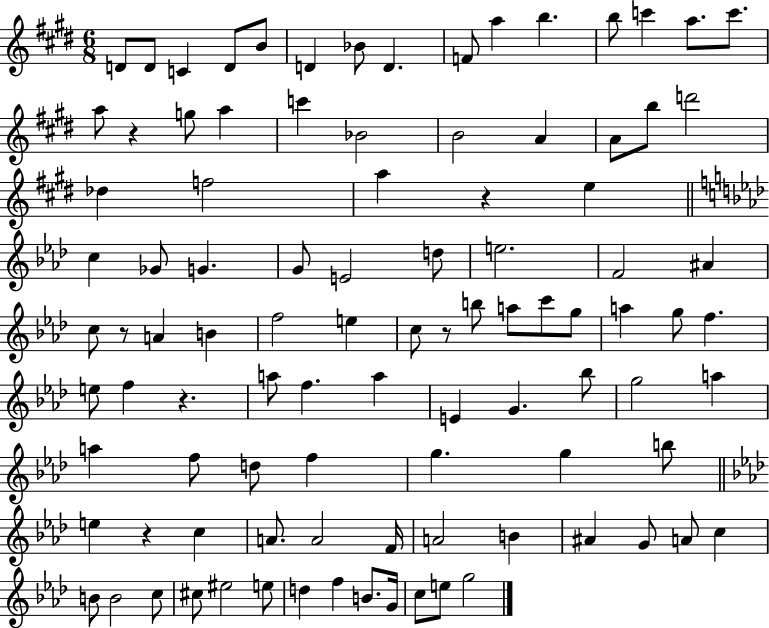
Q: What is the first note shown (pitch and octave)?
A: D4